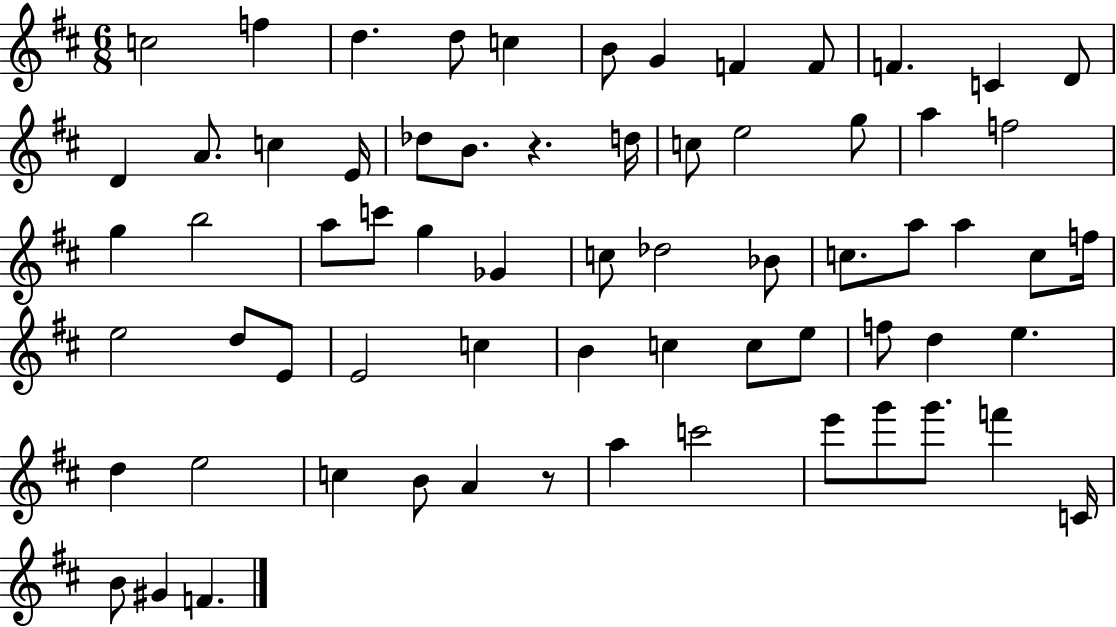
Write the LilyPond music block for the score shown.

{
  \clef treble
  \numericTimeSignature
  \time 6/8
  \key d \major
  c''2 f''4 | d''4. d''8 c''4 | b'8 g'4 f'4 f'8 | f'4. c'4 d'8 | \break d'4 a'8. c''4 e'16 | des''8 b'8. r4. d''16 | c''8 e''2 g''8 | a''4 f''2 | \break g''4 b''2 | a''8 c'''8 g''4 ges'4 | c''8 des''2 bes'8 | c''8. a''8 a''4 c''8 f''16 | \break e''2 d''8 e'8 | e'2 c''4 | b'4 c''4 c''8 e''8 | f''8 d''4 e''4. | \break d''4 e''2 | c''4 b'8 a'4 r8 | a''4 c'''2 | e'''8 g'''8 g'''8. f'''4 c'16 | \break b'8 gis'4 f'4. | \bar "|."
}